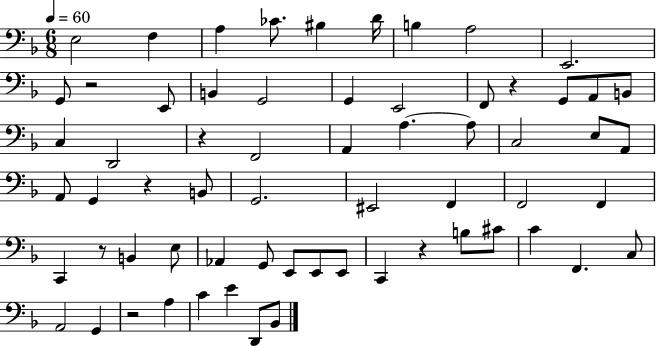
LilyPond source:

{
  \clef bass
  \numericTimeSignature
  \time 6/8
  \key f \major
  \tempo 4 = 60
  e2 f4 | a4 ces'8. bis4 d'16 | b4 a2 | e,2. | \break g,8 r2 e,8 | b,4 g,2 | g,4 e,2 | f,8 r4 g,8 a,8 b,8 | \break c4 d,2 | r4 f,2 | a,4 a4.~ a8 | c2 e8 a,8 | \break a,8 g,4 r4 b,8 | g,2. | eis,2 f,4 | f,2 f,4 | \break c,4 r8 b,4 e8 | aes,4 g,8 e,8 e,8 e,8 | c,4 r4 b8 cis'8 | c'4 f,4. c8 | \break a,2 g,4 | r2 a4 | c'4 e'4 d,8 bes,8 | \bar "|."
}